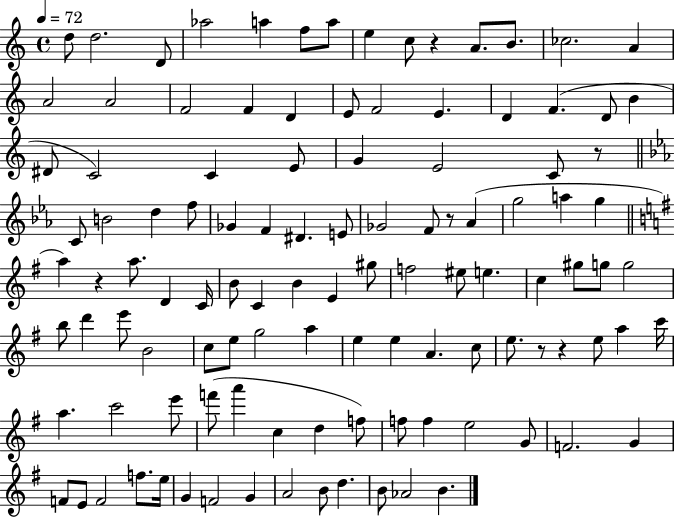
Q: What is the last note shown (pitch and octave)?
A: B4